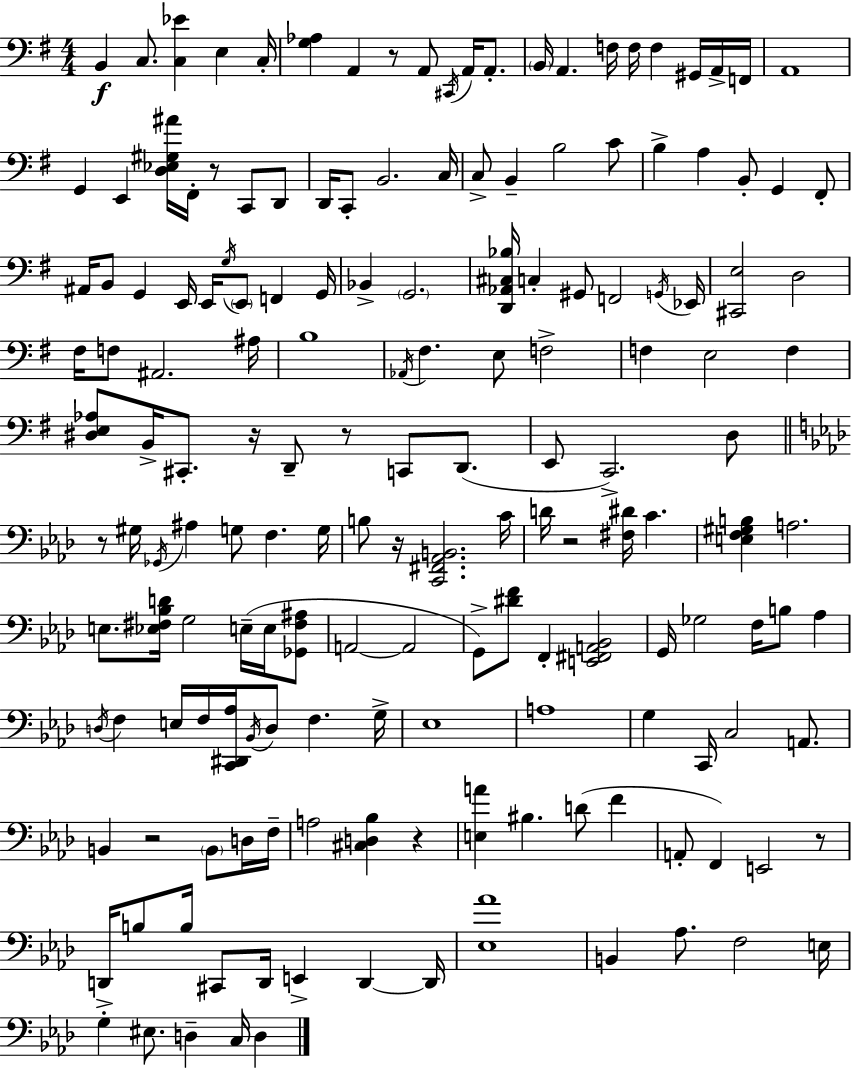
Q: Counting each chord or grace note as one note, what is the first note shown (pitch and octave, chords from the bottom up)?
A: B2